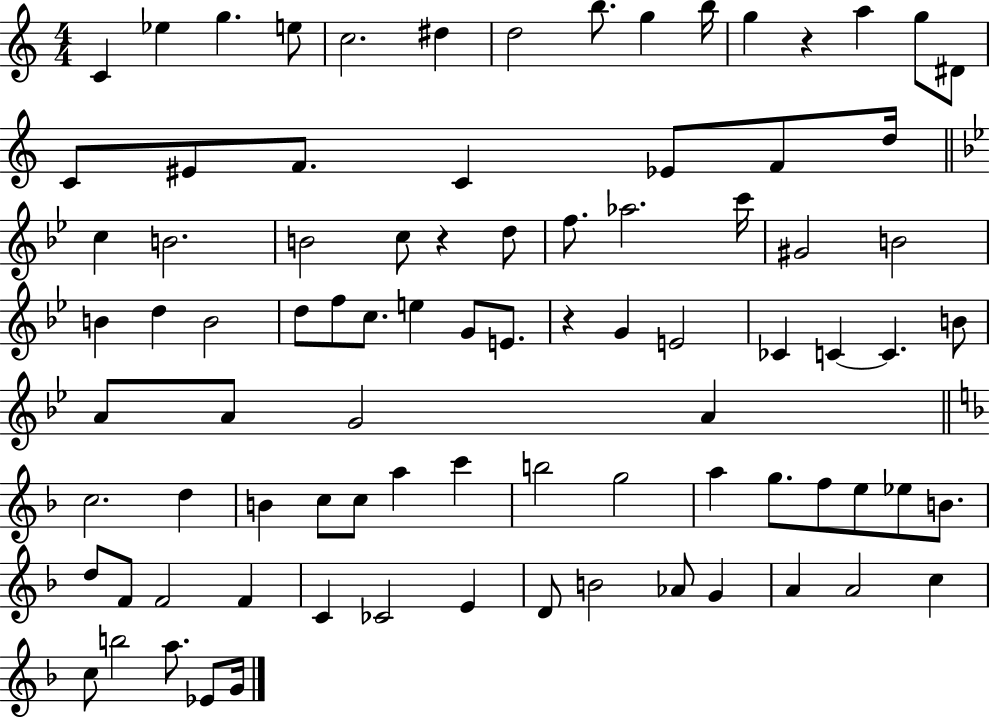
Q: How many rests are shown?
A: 3